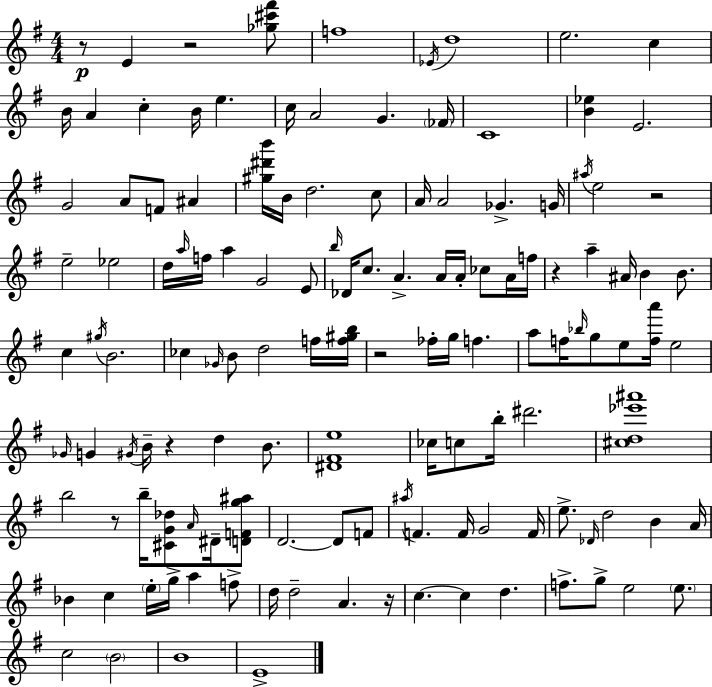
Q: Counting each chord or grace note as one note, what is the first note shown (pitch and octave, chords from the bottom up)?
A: E4